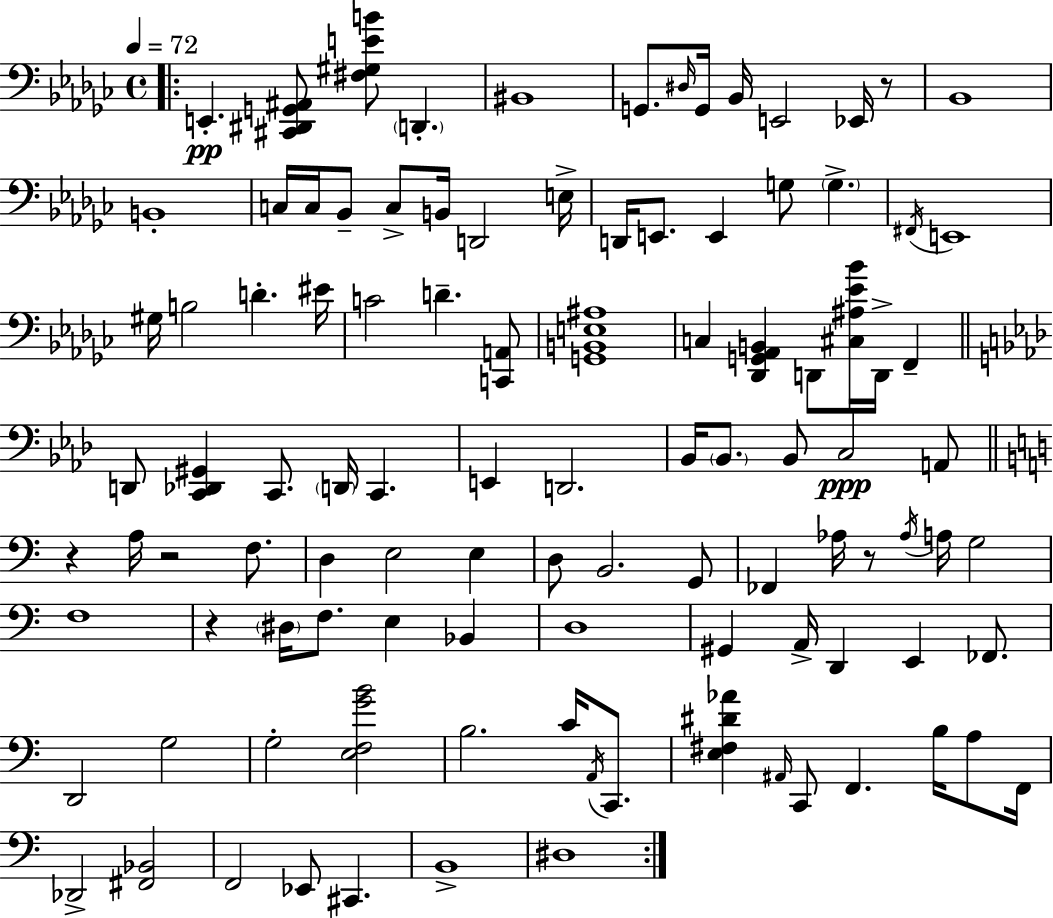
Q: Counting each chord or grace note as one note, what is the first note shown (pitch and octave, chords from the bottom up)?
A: E2